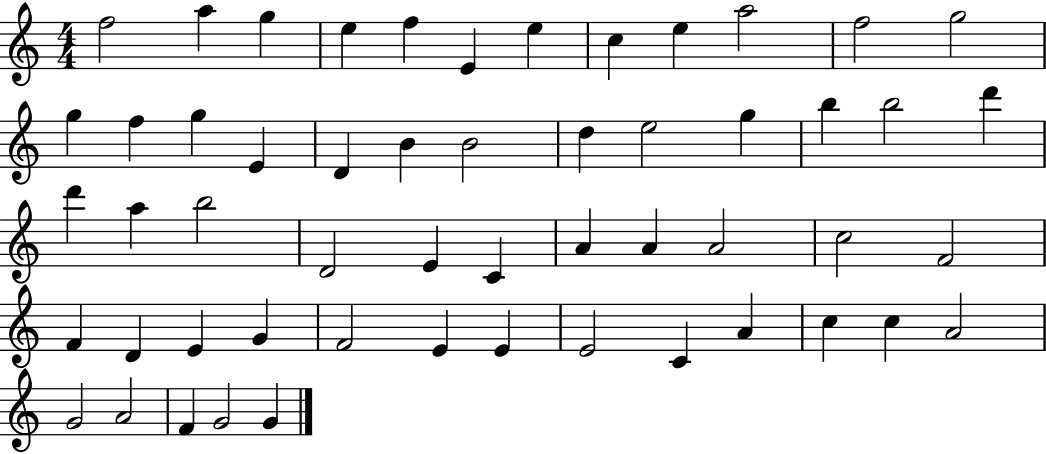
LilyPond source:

{
  \clef treble
  \numericTimeSignature
  \time 4/4
  \key c \major
  f''2 a''4 g''4 | e''4 f''4 e'4 e''4 | c''4 e''4 a''2 | f''2 g''2 | \break g''4 f''4 g''4 e'4 | d'4 b'4 b'2 | d''4 e''2 g''4 | b''4 b''2 d'''4 | \break d'''4 a''4 b''2 | d'2 e'4 c'4 | a'4 a'4 a'2 | c''2 f'2 | \break f'4 d'4 e'4 g'4 | f'2 e'4 e'4 | e'2 c'4 a'4 | c''4 c''4 a'2 | \break g'2 a'2 | f'4 g'2 g'4 | \bar "|."
}